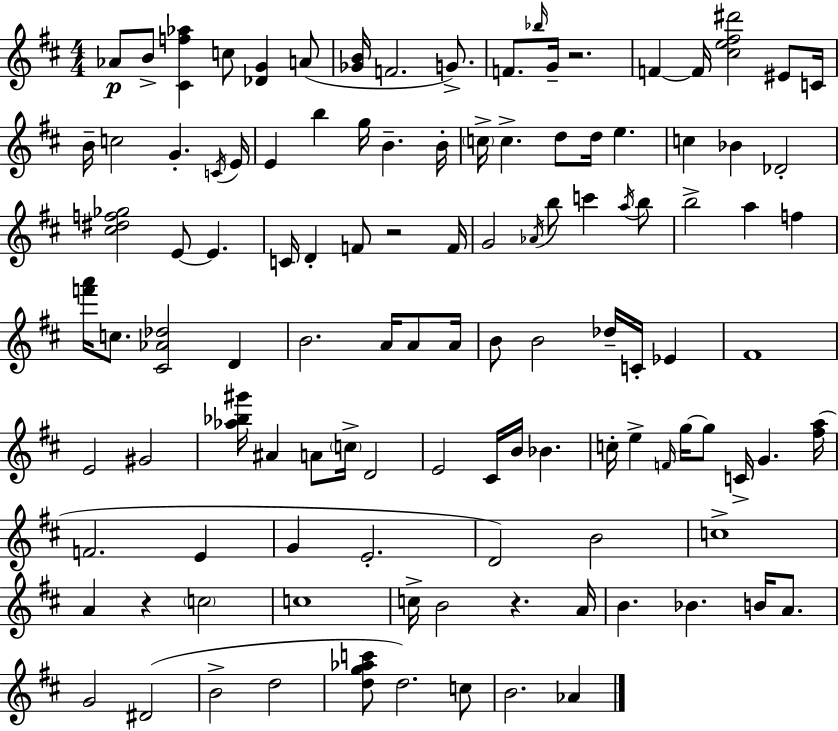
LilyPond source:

{
  \clef treble
  \numericTimeSignature
  \time 4/4
  \key d \major
  aes'8\p b'8-> <cis' f'' aes''>4 c''8 <des' g'>4 a'8( | <ges' b'>16 f'2. g'8.->) | f'8. \grace { bes''16 } g'16-- r2. | f'4~ f'16 <cis'' e'' fis'' dis'''>2 eis'8 c'16 | \break b'16-- c''2 g'4.-. \acciaccatura { c'16 } e'16 | e'4 b''4 g''16 b'4.-- b'16-. | \parenthesize c''16-> c''4.-> d''8 d''16 e''4. | c''4 bes'4 des'2-. | \break <cis'' dis'' f'' ges''>2 e'8~ e'4. | c'16 d'4-. f'8 r2 f'16 | g'2 \acciaccatura { aes'16 } b''8 c'''4 \acciaccatura { a''16 } b''8 | b''2-> a''4 f''4 | \break <f''' a'''>16 c''8. <cis' aes' des''>2 d'4 | b'2. a'16 a'8 a'16 | b'8 b'2 des''16-- c'16-. ees'4 | fis'1 | \break e'2 gis'2 | <aes'' bes'' gis'''>16 ais'4 a'8 \parenthesize c''16-> d'2 | e'2 cis'16 b'16 bes'4. | c''16-. e''4-> \grace { f'16 } g''16~ g''8 c'16-> g'4. <fis'' a''>16( | \break f'2. e'4 | g'4 e'2.-. | d'2) b'2 | c''1-> | \break a'4 r4 \parenthesize c''2 | c''1 | c''16-> b'2 r4. a'16 | b'4. bes'4. b'16 a'8. | \break g'2 dis'2( | b'2-> d''2 | <d'' g'' aes'' c'''>8 d''2.) c''8 | b'2. aes'4 | \break \bar "|."
}